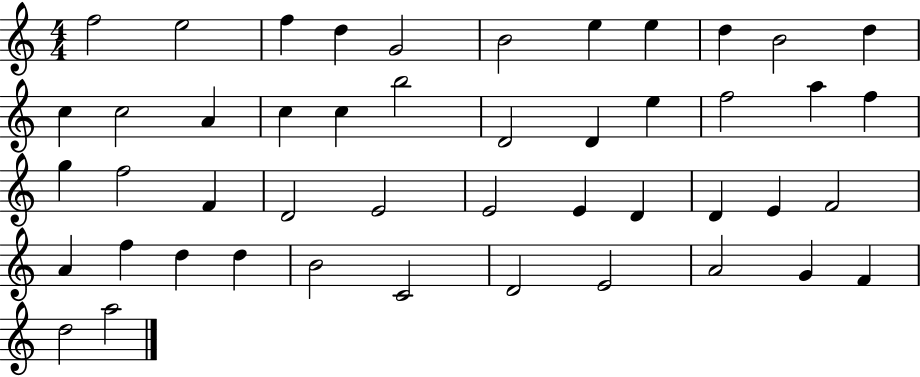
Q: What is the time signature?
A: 4/4